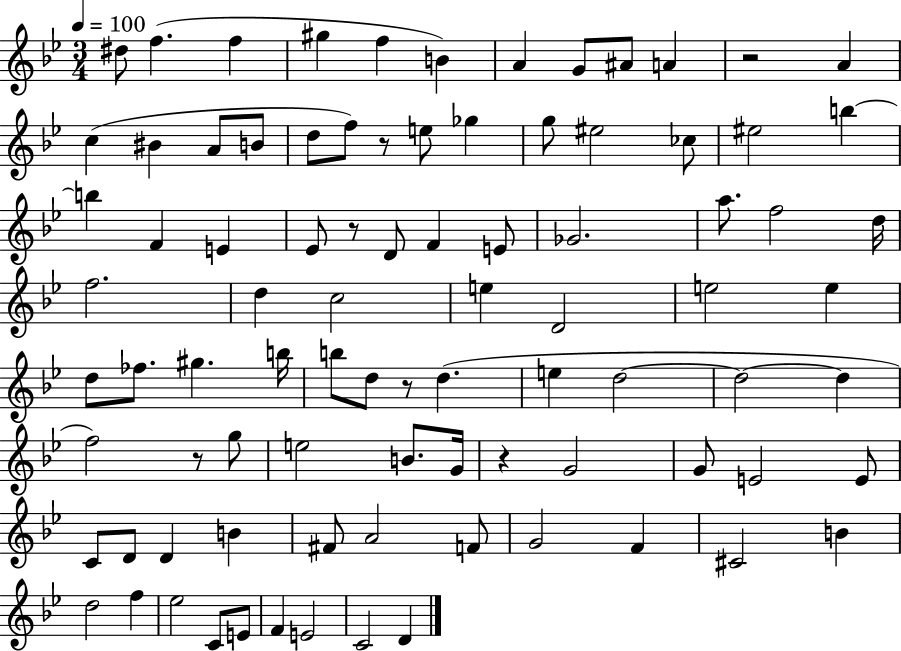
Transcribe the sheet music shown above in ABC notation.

X:1
T:
M:3/4
L:1/8
Q:1/4=100
K:Bb
^d (f3 f2 | ^g2 f2 =B2) | A2 G ^A =A2 | z4 A2 |
(c2 ^B2 A =B | d f) z =e _g2 | g ^e4 _c | ^e4 =b2- |
=b2 F2 =E2 | E z D F2 =E | _G6 | a3/2 f4 d/2 |
f6 | d2 c4 | =e2 D4 | =e4 =e2 |
d _f3/2 ^g3 =b/2 | =b d z (d3 | =e2 d4- | d4- d2 |
f4) z g | =e4 =B3/2 G/2 | z2 G4 | G =E4 =E |
C D D2 =B2 | ^F A4 =F | G4 F2 | ^C4 =B2 |
d4 f2 | e4 C =E | F2 =E4 | C4 D2 |]